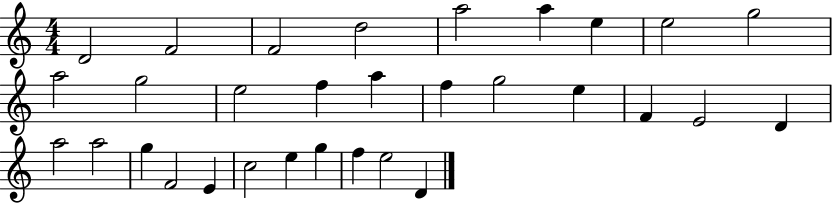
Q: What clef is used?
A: treble